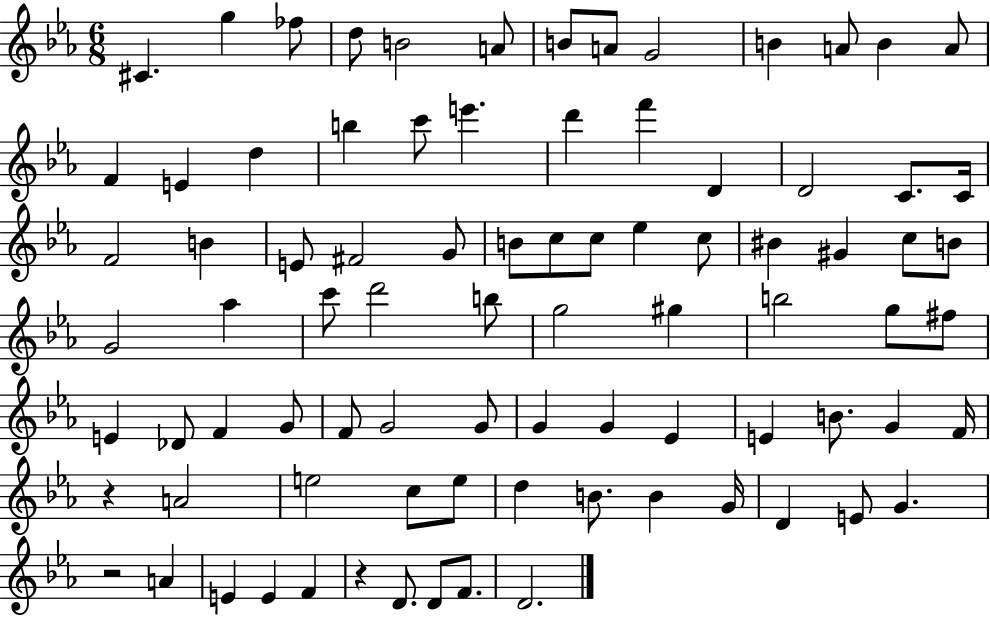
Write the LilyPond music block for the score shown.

{
  \clef treble
  \numericTimeSignature
  \time 6/8
  \key ees \major
  cis'4. g''4 fes''8 | d''8 b'2 a'8 | b'8 a'8 g'2 | b'4 a'8 b'4 a'8 | \break f'4 e'4 d''4 | b''4 c'''8 e'''4. | d'''4 f'''4 d'4 | d'2 c'8. c'16 | \break f'2 b'4 | e'8 fis'2 g'8 | b'8 c''8 c''8 ees''4 c''8 | bis'4 gis'4 c''8 b'8 | \break g'2 aes''4 | c'''8 d'''2 b''8 | g''2 gis''4 | b''2 g''8 fis''8 | \break e'4 des'8 f'4 g'8 | f'8 g'2 g'8 | g'4 g'4 ees'4 | e'4 b'8. g'4 f'16 | \break r4 a'2 | e''2 c''8 e''8 | d''4 b'8. b'4 g'16 | d'4 e'8 g'4. | \break r2 a'4 | e'4 e'4 f'4 | r4 d'8. d'8 f'8. | d'2. | \break \bar "|."
}